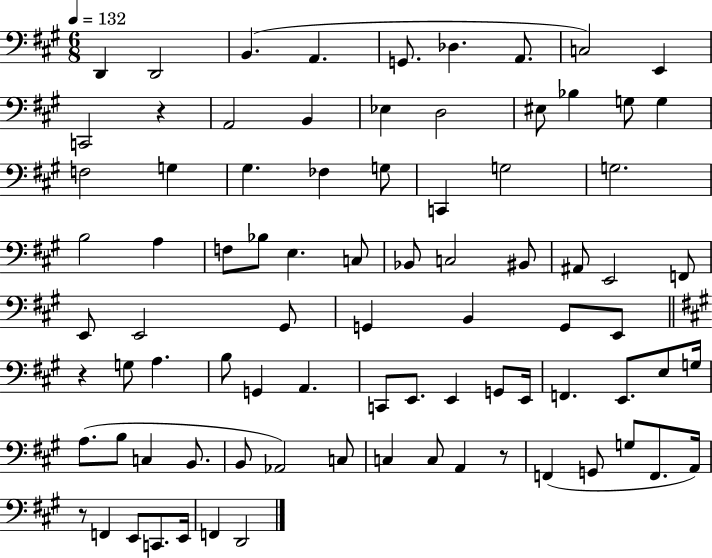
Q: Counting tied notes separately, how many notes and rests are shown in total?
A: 84